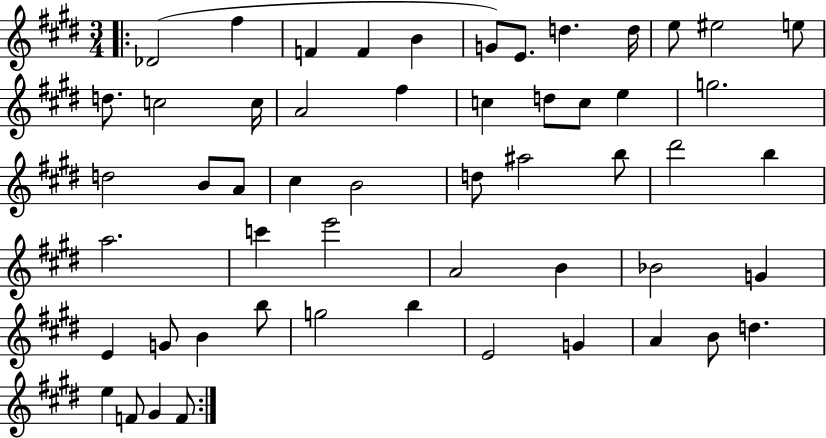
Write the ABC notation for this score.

X:1
T:
M:3/4
L:1/8
K:E
|: (_D4 f2 | =F2 =F2 B2 | =G) E3/2 =d3 =d/2 | e ^e4 =e |
=d3/2 =c4 =c/2 | A4 f2 | =c2 =d =c e2 | =g6 |
=d4 B A | c2 B4 | =d ^a4 b | d'4 b2 |
a6 | =c'2 e'4 | A4 B2 | _B4 =G2 |
E2 =G B2 b | =g4 b2 | E4 =G2 | A2 B =d3 |
e2 =F G2 =F :|